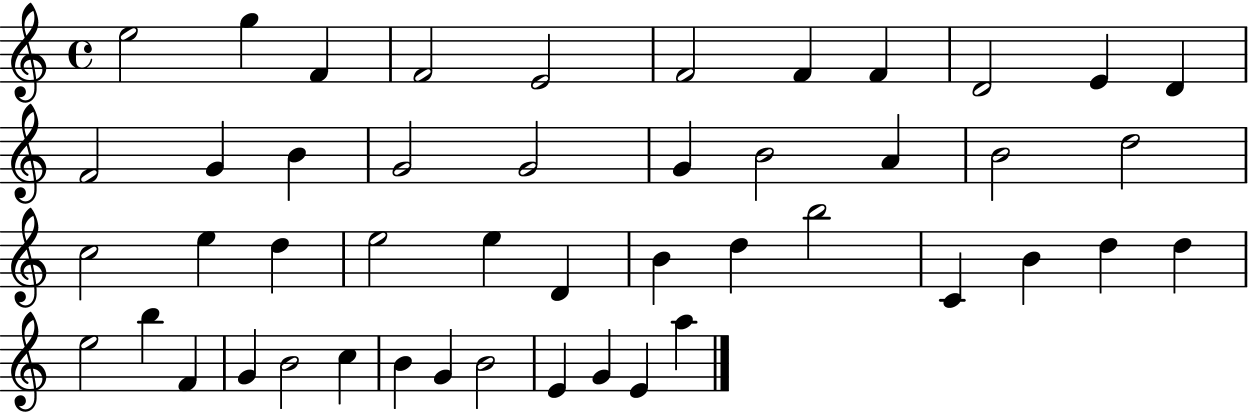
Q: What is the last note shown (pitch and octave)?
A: A5